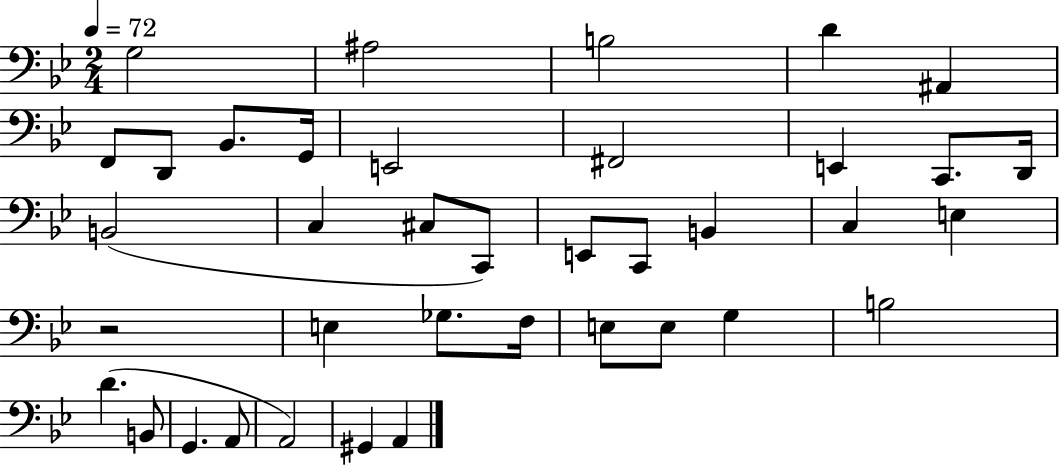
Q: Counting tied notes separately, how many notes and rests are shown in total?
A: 38